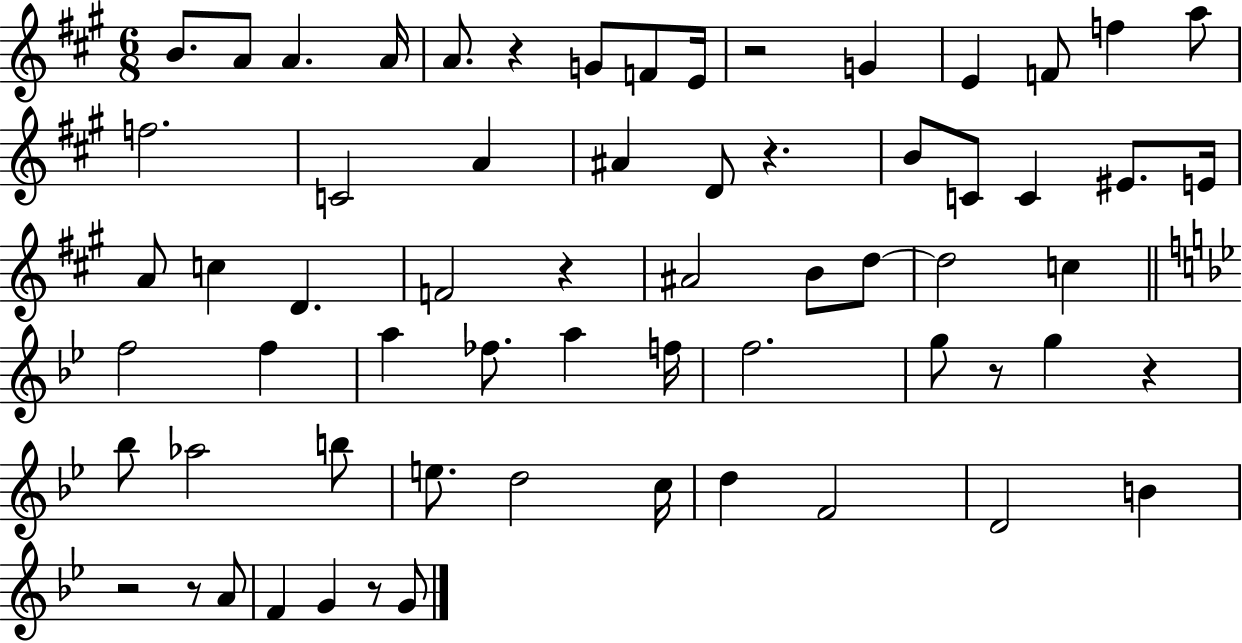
{
  \clef treble
  \numericTimeSignature
  \time 6/8
  \key a \major
  b'8. a'8 a'4. a'16 | a'8. r4 g'8 f'8 e'16 | r2 g'4 | e'4 f'8 f''4 a''8 | \break f''2. | c'2 a'4 | ais'4 d'8 r4. | b'8 c'8 c'4 eis'8. e'16 | \break a'8 c''4 d'4. | f'2 r4 | ais'2 b'8 d''8~ | d''2 c''4 | \break \bar "||" \break \key g \minor f''2 f''4 | a''4 fes''8. a''4 f''16 | f''2. | g''8 r8 g''4 r4 | \break bes''8 aes''2 b''8 | e''8. d''2 c''16 | d''4 f'2 | d'2 b'4 | \break r2 r8 a'8 | f'4 g'4 r8 g'8 | \bar "|."
}